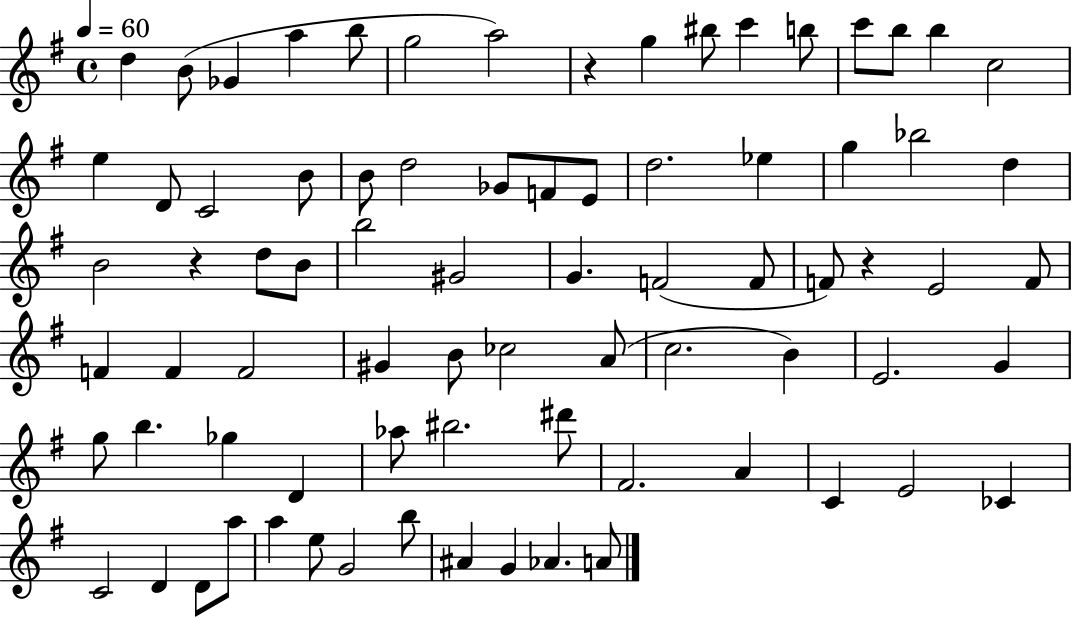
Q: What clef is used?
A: treble